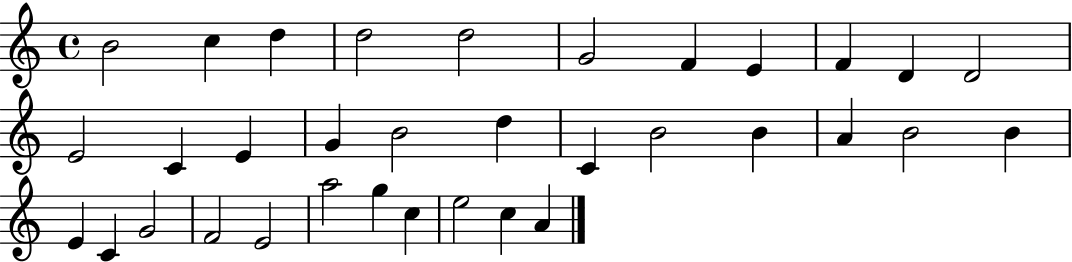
B4/h C5/q D5/q D5/h D5/h G4/h F4/q E4/q F4/q D4/q D4/h E4/h C4/q E4/q G4/q B4/h D5/q C4/q B4/h B4/q A4/q B4/h B4/q E4/q C4/q G4/h F4/h E4/h A5/h G5/q C5/q E5/h C5/q A4/q